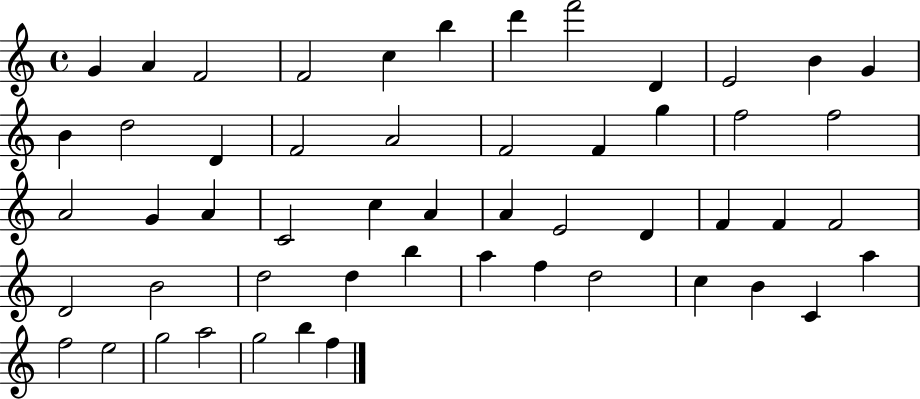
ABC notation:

X:1
T:
M:C
L:1/8
K:C
G2 A2 F4 | F4 c2 b2 | d'2 f'4 D2 | E4 B2 G2 |
B2 d4 D2 | F4 A4 | F4 F2 g2 | f4 f4 |
A4 G2 A2 | C4 c2 A2 | A2 E4 D2 | F2 F2 F4 |
D4 B4 | d4 d2 b2 | a2 f2 d4 | c2 B2 C2 a2 |
f4 e4 | g4 a4 | g4 b2 f2 |]